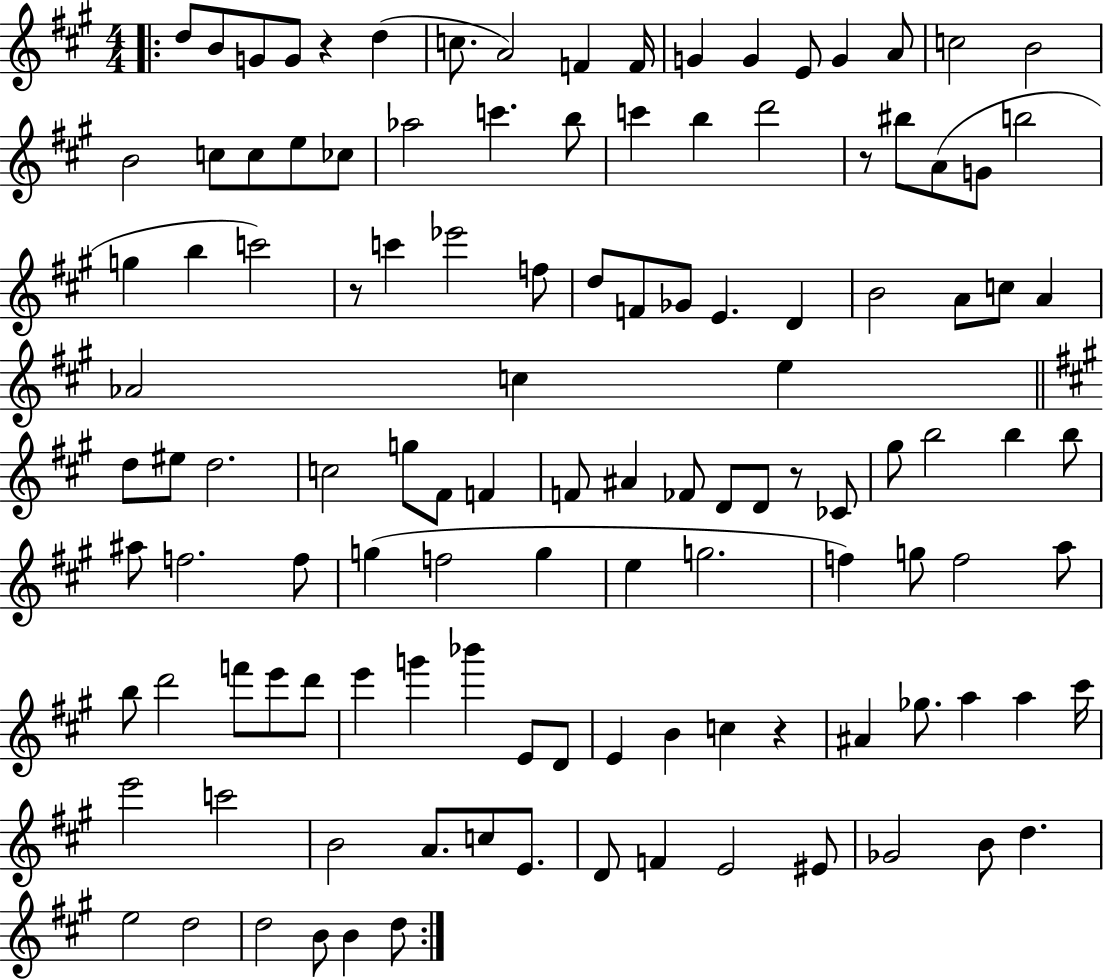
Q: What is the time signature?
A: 4/4